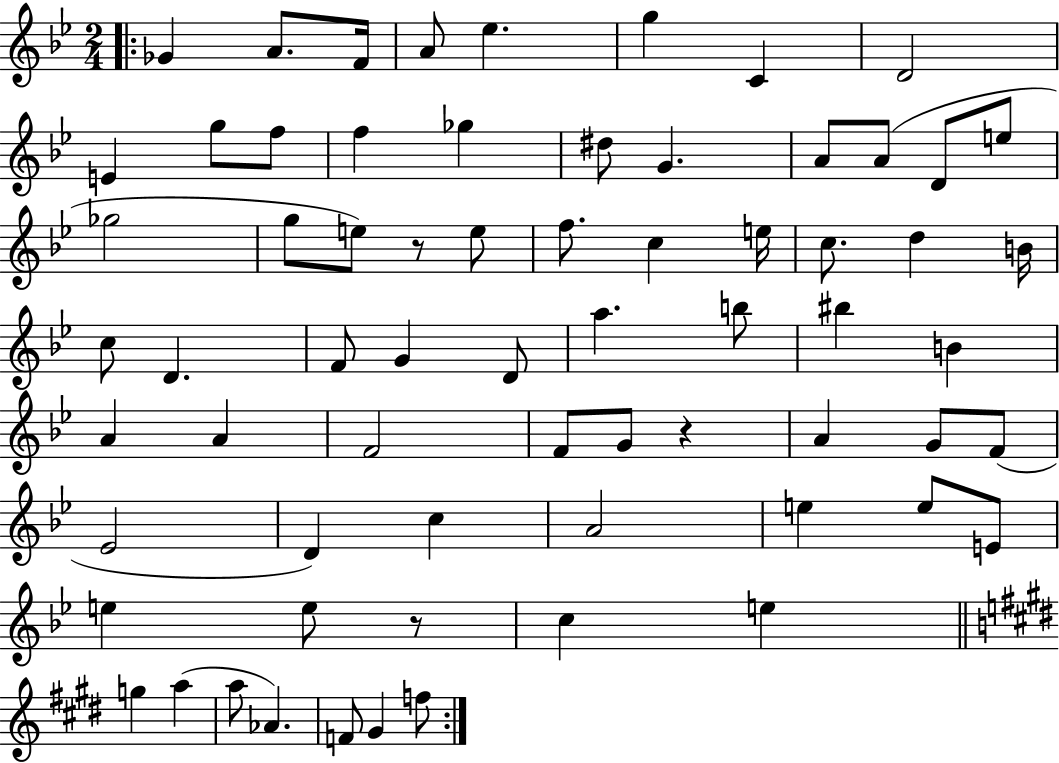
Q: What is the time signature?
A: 2/4